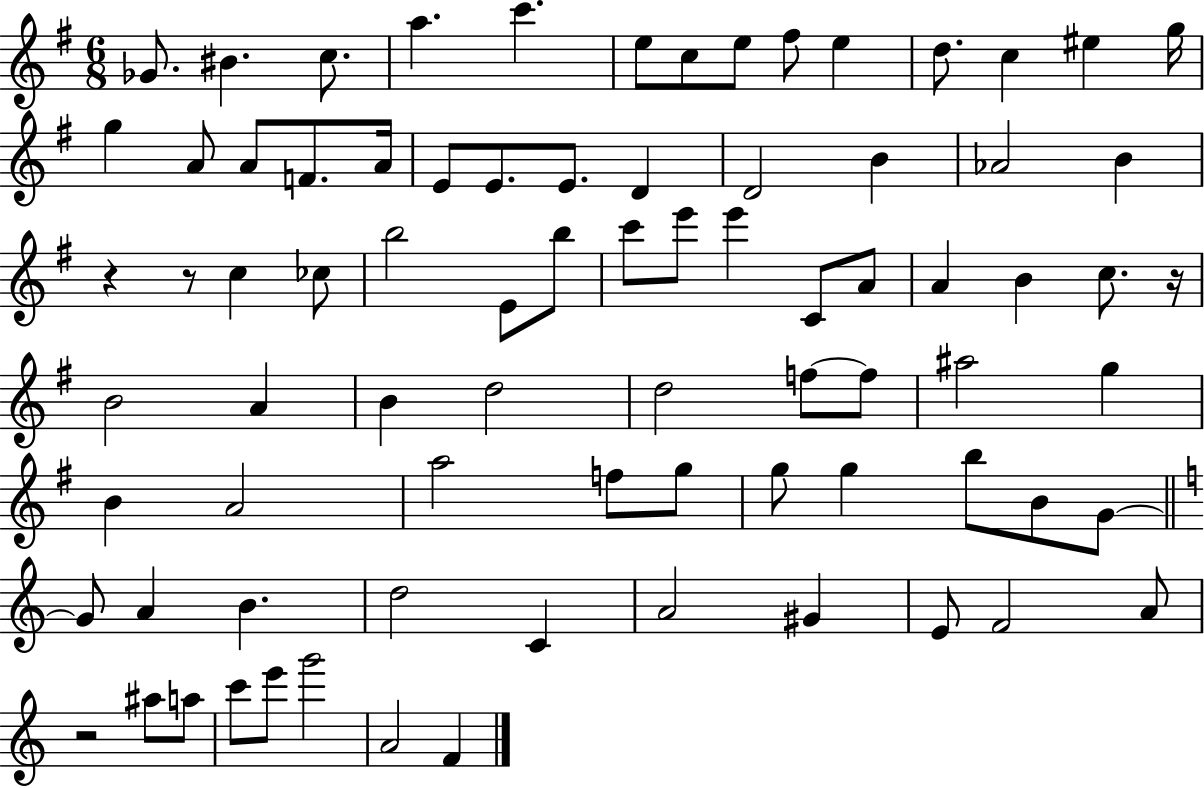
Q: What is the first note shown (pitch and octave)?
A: Gb4